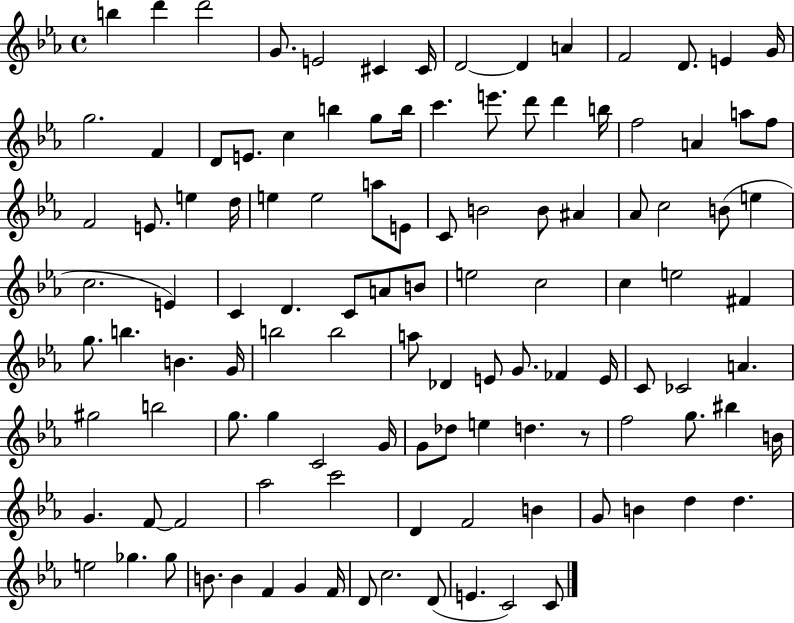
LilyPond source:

{
  \clef treble
  \time 4/4
  \defaultTimeSignature
  \key ees \major
  b''4 d'''4 d'''2 | g'8. e'2 cis'4 cis'16 | d'2~ d'4 a'4 | f'2 d'8. e'4 g'16 | \break g''2. f'4 | d'8 e'8. c''4 b''4 g''8 b''16 | c'''4. e'''8. d'''8 d'''4 b''16 | f''2 a'4 a''8 f''8 | \break f'2 e'8. e''4 d''16 | e''4 e''2 a''8 e'8 | c'8 b'2 b'8 ais'4 | aes'8 c''2 b'8( e''4 | \break c''2. e'4) | c'4 d'4. c'8 a'8 b'8 | e''2 c''2 | c''4 e''2 fis'4 | \break g''8. b''4. b'4. g'16 | b''2 b''2 | a''8 des'4 e'8 g'8. fes'4 e'16 | c'8 ces'2 a'4. | \break gis''2 b''2 | g''8. g''4 c'2 g'16 | g'8 des''8 e''4 d''4. r8 | f''2 g''8. bis''4 b'16 | \break g'4. f'8~ f'2 | aes''2 c'''2 | d'4 f'2 b'4 | g'8 b'4 d''4 d''4. | \break e''2 ges''4. ges''8 | b'8. b'4 f'4 g'4 f'16 | d'8 c''2. d'8( | e'4. c'2) c'8 | \break \bar "|."
}